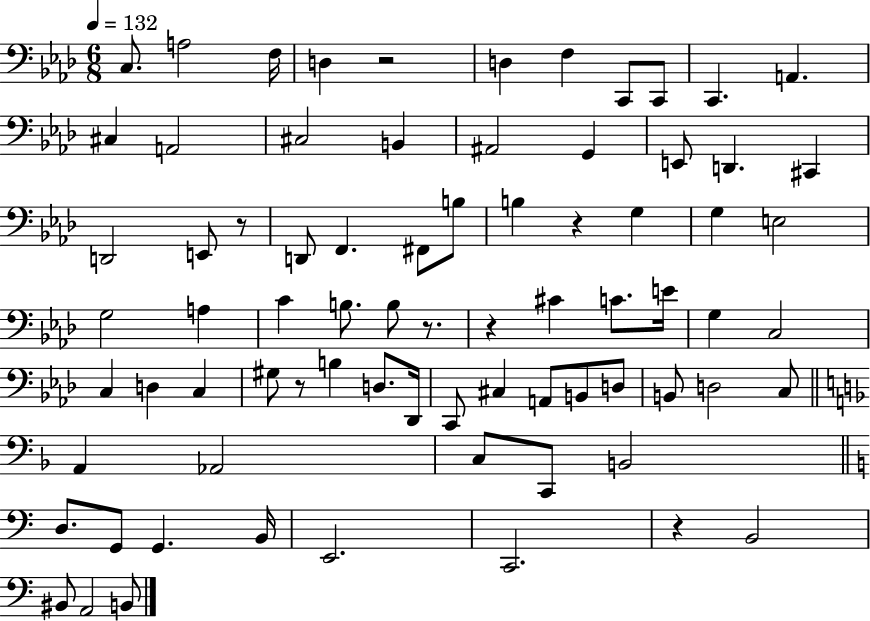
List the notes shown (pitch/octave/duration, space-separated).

C3/e. A3/h F3/s D3/q R/h D3/q F3/q C2/e C2/e C2/q. A2/q. C#3/q A2/h C#3/h B2/q A#2/h G2/q E2/e D2/q. C#2/q D2/h E2/e R/e D2/e F2/q. F#2/e B3/e B3/q R/q G3/q G3/q E3/h G3/h A3/q C4/q B3/e. B3/e R/e. R/q C#4/q C4/e. E4/s G3/q C3/h C3/q D3/q C3/q G#3/e R/e B3/q D3/e. Db2/s C2/e C#3/q A2/e B2/e D3/e B2/e D3/h C3/e A2/q Ab2/h C3/e C2/e B2/h D3/e. G2/e G2/q. B2/s E2/h. C2/h. R/q B2/h B#2/e A2/h B2/e